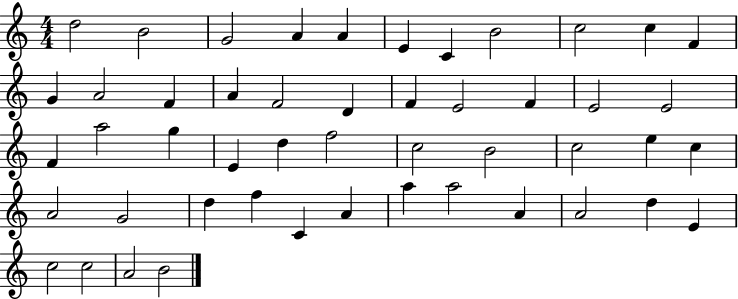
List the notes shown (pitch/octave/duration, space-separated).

D5/h B4/h G4/h A4/q A4/q E4/q C4/q B4/h C5/h C5/q F4/q G4/q A4/h F4/q A4/q F4/h D4/q F4/q E4/h F4/q E4/h E4/h F4/q A5/h G5/q E4/q D5/q F5/h C5/h B4/h C5/h E5/q C5/q A4/h G4/h D5/q F5/q C4/q A4/q A5/q A5/h A4/q A4/h D5/q E4/q C5/h C5/h A4/h B4/h